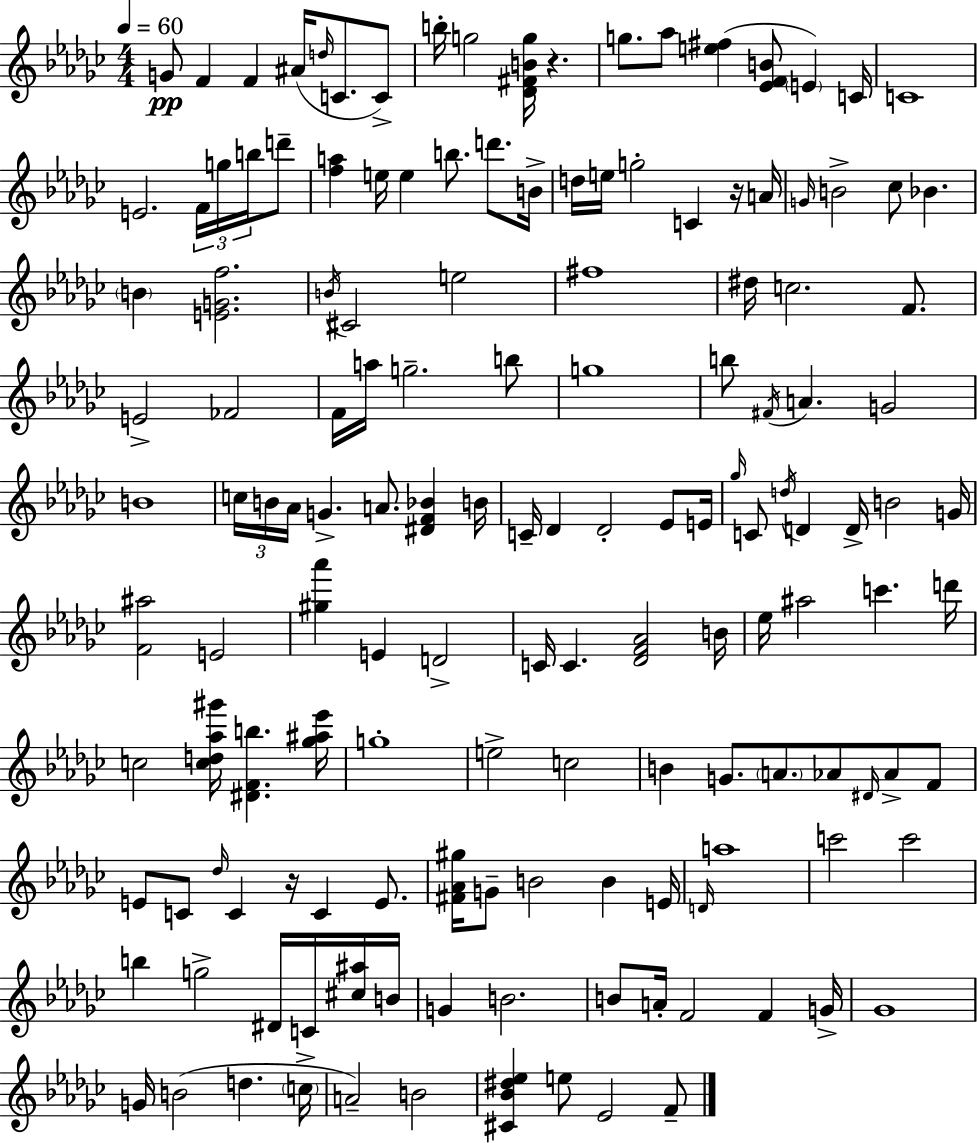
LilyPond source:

{
  \clef treble
  \numericTimeSignature
  \time 4/4
  \key ees \minor
  \tempo 4 = 60
  g'8\pp f'4 f'4 ais'16( \grace { d''16 } c'8. c'8->) | b''16-. g''2 <des' fis' b' g''>16 r4. | g''8. aes''8 <e'' fis''>4( <ees' f' b'>8 \parenthesize e'4) c'16 | c'1 | \break e'2. \tuplet 3/2 { f'16 g''16 b''16 } d'''8-- | <f'' a''>4 e''16 e''4 b''8. d'''8. b'16-> | d''16 e''16 g''2-. c'4 r16 a'16 | \grace { g'16 } b'2-> ces''8 bes'4. | \break \parenthesize b'4 <e' g' f''>2. | \acciaccatura { b'16 } cis'2 e''2 | fis''1 | dis''16 c''2. f'8. | \break e'2-> fes'2 | f'16 a''16 g''2.-- b''8 | g''1 | b''8 \acciaccatura { fis'16 } a'4. g'2 | \break b'1 | \tuplet 3/2 { c''16 b'16 aes'16 } g'4.-> a'8. <dis' f' bes'>4 b'16 | c'16-- des'4 des'2-. ees'8 e'16 | \grace { ges''16 } c'8 \acciaccatura { d''16 } d'4 d'16-> b'2 g'16 | \break <f' ais''>2 e'2 | <gis'' aes'''>4 e'4 d'2-> | c'16 c'4. <des' f' aes'>2 b'16 | ees''16 ais''2 c'''4. d'''16 | \break c''2 <c'' d'' aes'' gis'''>16 <dis' f' b''>4. <ges'' ais'' ees'''>16 | g''1-. | e''2-> c''2 | b'4 g'8. \parenthesize a'8. aes'8 \grace { dis'16 } aes'8-> f'8 | \break e'8 c'8 \grace { des''16 } c'4 r16 c'4 e'8. | <fis' aes' gis''>16 g'8-- b'2 b'4 e'16 | \grace { d'16 } a''1 | c'''2 c'''2 | \break b''4 g''2-> dis'16 c'16 <cis'' ais''>16 b'16 | g'4 b'2. | b'8 a'16-. f'2 f'4 g'16-> | ges'1 | \break g'16 b'2( d''4. \parenthesize c''16-> | a'2--) b'2 | <cis' bes' dis'' ees''>4 e''8 ees'2 f'8-- | \bar "|."
}